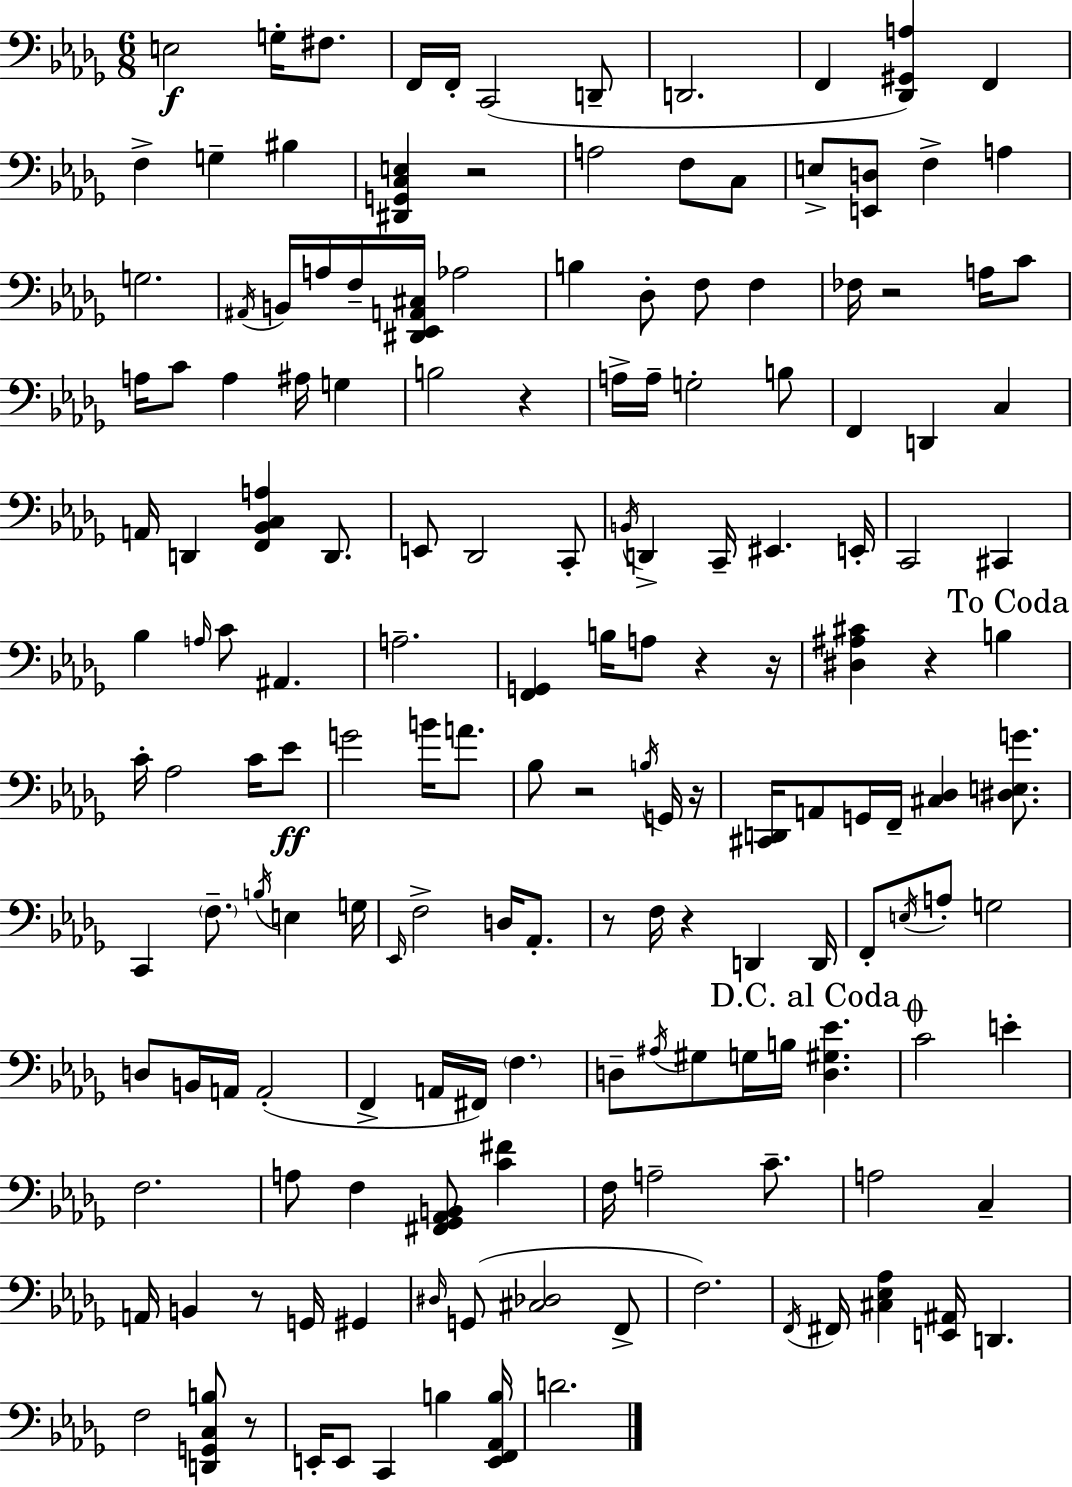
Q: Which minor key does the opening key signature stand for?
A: Bb minor